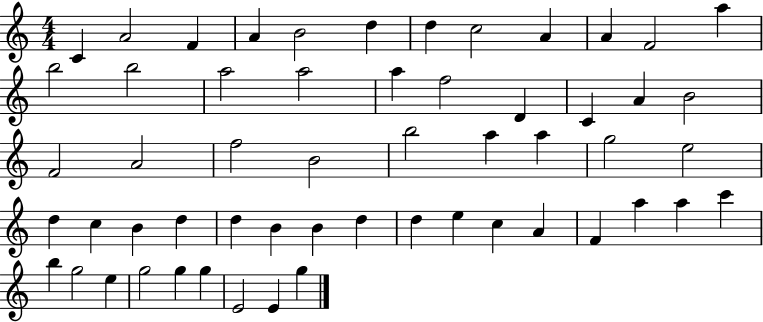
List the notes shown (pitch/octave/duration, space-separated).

C4/q A4/h F4/q A4/q B4/h D5/q D5/q C5/h A4/q A4/q F4/h A5/q B5/h B5/h A5/h A5/h A5/q F5/h D4/q C4/q A4/q B4/h F4/h A4/h F5/h B4/h B5/h A5/q A5/q G5/h E5/h D5/q C5/q B4/q D5/q D5/q B4/q B4/q D5/q D5/q E5/q C5/q A4/q F4/q A5/q A5/q C6/q B5/q G5/h E5/q G5/h G5/q G5/q E4/h E4/q G5/q